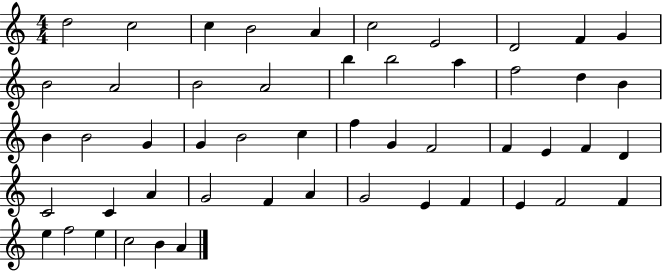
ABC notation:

X:1
T:
M:4/4
L:1/8
K:C
d4 c4 | c2 B4 A2 | c4 E4 | D4 F2 G2 |
B4 A4 | B4 A4 | b2 b4 a2 | f4 d2 B2 |
B2 B4 G2 | G2 B4 c2 | f2 G2 F4 | F2 E2 F2 D2 |
C4 C2 A2 | G4 F2 A2 | G4 E2 F2 | E2 F4 F2 |
e2 f4 e2 | c4 B2 A2 |]